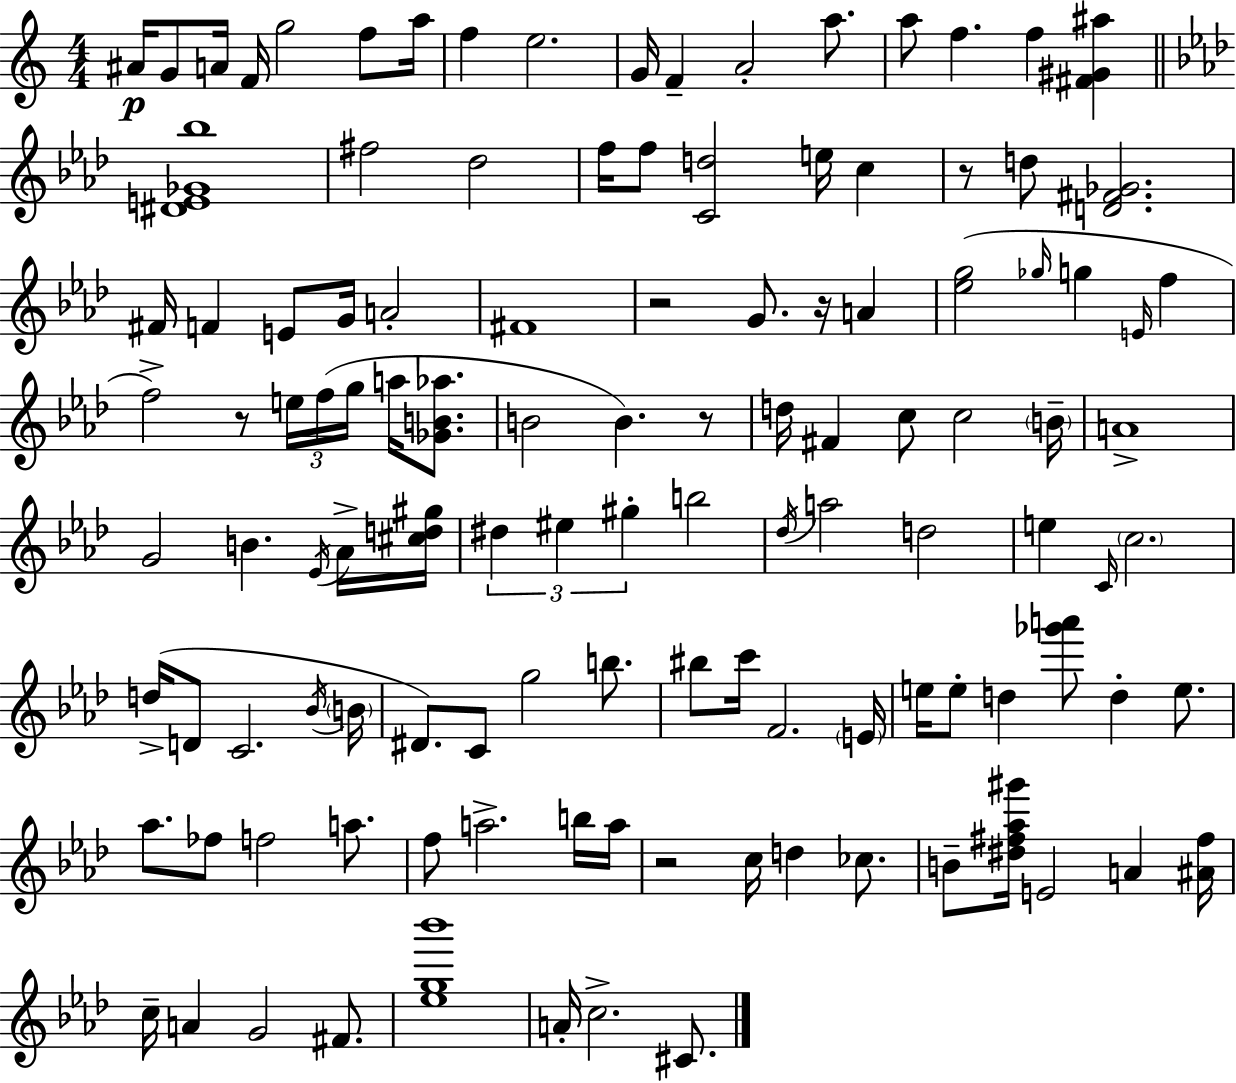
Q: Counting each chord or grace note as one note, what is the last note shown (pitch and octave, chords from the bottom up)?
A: C#4